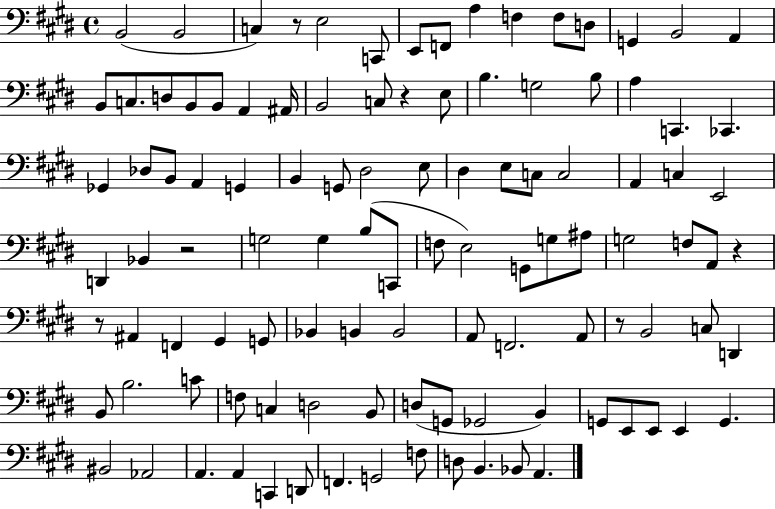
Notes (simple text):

B2/h B2/h C3/q R/e E3/h C2/e E2/e F2/e A3/q F3/q F3/e D3/e G2/q B2/h A2/q B2/e C3/e. D3/e B2/e B2/e A2/q A#2/s B2/h C3/e R/q E3/e B3/q. G3/h B3/e A3/q C2/q. Cb2/q. Gb2/q Db3/e B2/e A2/q G2/q B2/q G2/e D#3/h E3/e D#3/q E3/e C3/e C3/h A2/q C3/q E2/h D2/q Bb2/q R/h G3/h G3/q B3/e C2/e F3/e E3/h G2/e G3/e A#3/e G3/h F3/e A2/e R/q R/e A#2/q F2/q G#2/q G2/e Bb2/q B2/q B2/h A2/e F2/h. A2/e R/e B2/h C3/e D2/q B2/e B3/h. C4/e F3/e C3/q D3/h B2/e D3/e G2/e Gb2/h B2/q G2/e E2/e E2/e E2/q G2/q. B#2/h Ab2/h A2/q. A2/q C2/q D2/e F2/q. G2/h F3/e D3/e B2/q. Bb2/e A2/q.